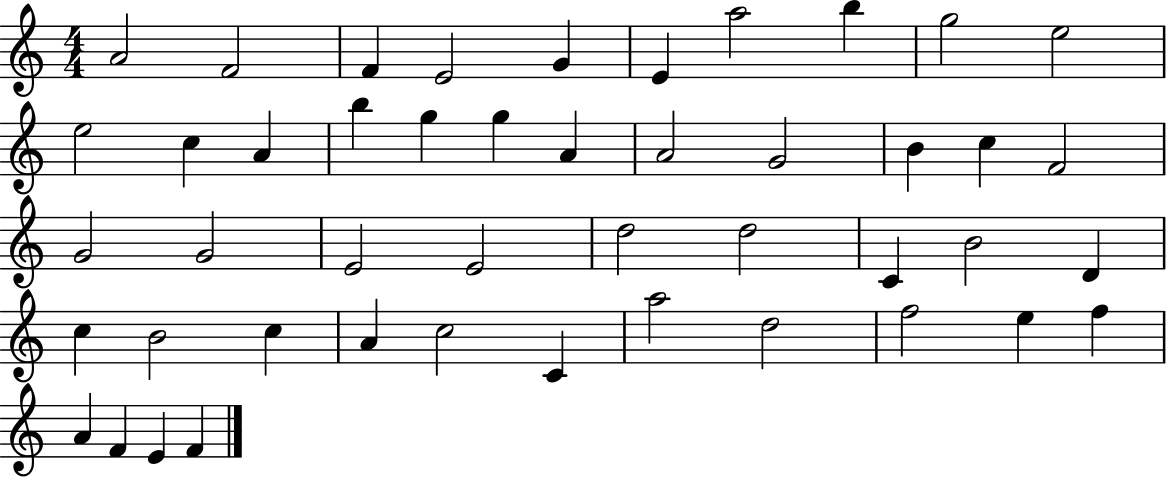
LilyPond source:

{
  \clef treble
  \numericTimeSignature
  \time 4/4
  \key c \major
  a'2 f'2 | f'4 e'2 g'4 | e'4 a''2 b''4 | g''2 e''2 | \break e''2 c''4 a'4 | b''4 g''4 g''4 a'4 | a'2 g'2 | b'4 c''4 f'2 | \break g'2 g'2 | e'2 e'2 | d''2 d''2 | c'4 b'2 d'4 | \break c''4 b'2 c''4 | a'4 c''2 c'4 | a''2 d''2 | f''2 e''4 f''4 | \break a'4 f'4 e'4 f'4 | \bar "|."
}